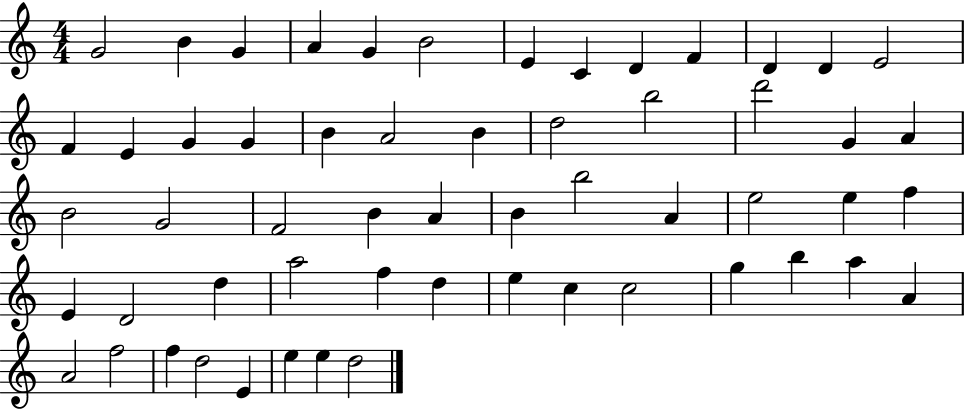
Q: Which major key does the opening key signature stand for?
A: C major